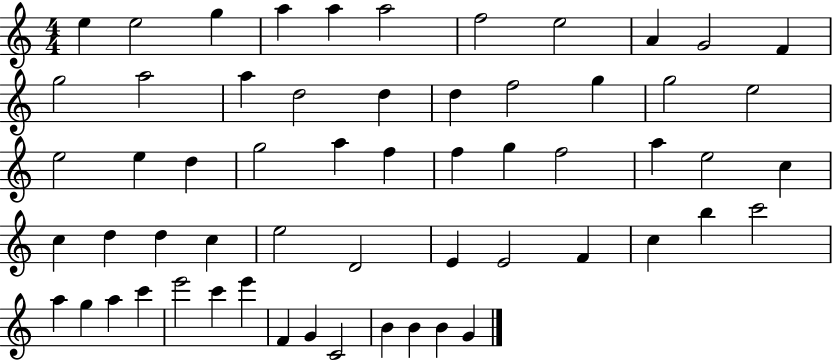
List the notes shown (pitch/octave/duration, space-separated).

E5/q E5/h G5/q A5/q A5/q A5/h F5/h E5/h A4/q G4/h F4/q G5/h A5/h A5/q D5/h D5/q D5/q F5/h G5/q G5/h E5/h E5/h E5/q D5/q G5/h A5/q F5/q F5/q G5/q F5/h A5/q E5/h C5/q C5/q D5/q D5/q C5/q E5/h D4/h E4/q E4/h F4/q C5/q B5/q C6/h A5/q G5/q A5/q C6/q E6/h C6/q E6/q F4/q G4/q C4/h B4/q B4/q B4/q G4/q